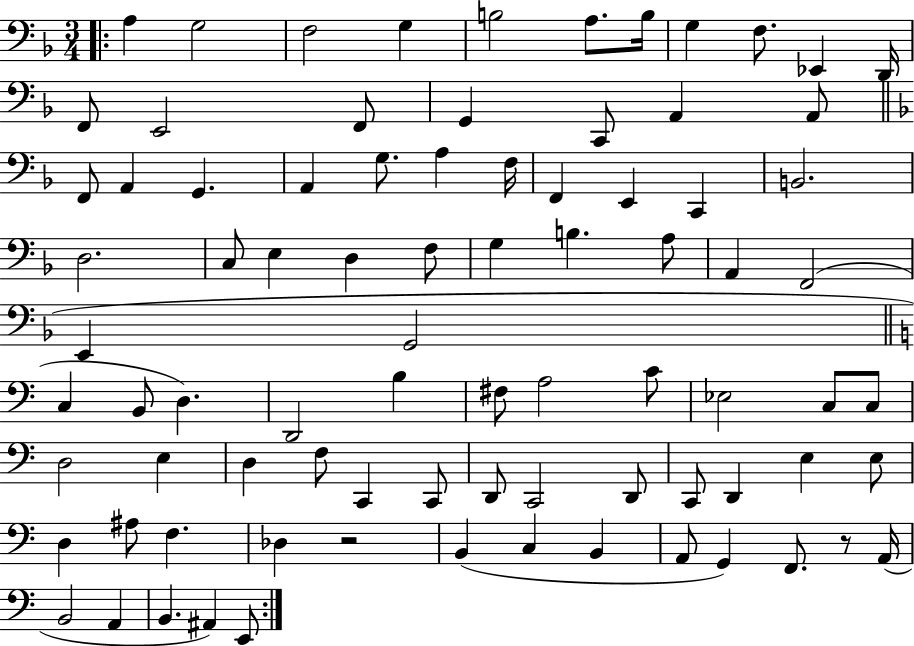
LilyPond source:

{
  \clef bass
  \numericTimeSignature
  \time 3/4
  \key f \major
  \repeat volta 2 { \bar ".|:" a4 g2 | f2 g4 | b2 a8. b16 | g4 f8. ees,4 d,16 | \break f,8 e,2 f,8 | g,4 c,8 a,4 a,8 | \bar "||" \break \key f \major f,8 a,4 g,4. | a,4 g8. a4 f16 | f,4 e,4 c,4 | b,2. | \break d2. | c8 e4 d4 f8 | g4 b4. a8 | a,4 f,2( | \break e,4 g,2 | \bar "||" \break \key c \major c4 b,8 d4.) | d,2 b4 | fis8 a2 c'8 | ees2 c8 c8 | \break d2 e4 | d4 f8 c,4 c,8 | d,8 c,2 d,8 | c,8 d,4 e4 e8 | \break d4 ais8 f4. | des4 r2 | b,4( c4 b,4 | a,8 g,4) f,8. r8 a,16( | \break b,2 a,4 | b,4. ais,4) e,8 | }
}